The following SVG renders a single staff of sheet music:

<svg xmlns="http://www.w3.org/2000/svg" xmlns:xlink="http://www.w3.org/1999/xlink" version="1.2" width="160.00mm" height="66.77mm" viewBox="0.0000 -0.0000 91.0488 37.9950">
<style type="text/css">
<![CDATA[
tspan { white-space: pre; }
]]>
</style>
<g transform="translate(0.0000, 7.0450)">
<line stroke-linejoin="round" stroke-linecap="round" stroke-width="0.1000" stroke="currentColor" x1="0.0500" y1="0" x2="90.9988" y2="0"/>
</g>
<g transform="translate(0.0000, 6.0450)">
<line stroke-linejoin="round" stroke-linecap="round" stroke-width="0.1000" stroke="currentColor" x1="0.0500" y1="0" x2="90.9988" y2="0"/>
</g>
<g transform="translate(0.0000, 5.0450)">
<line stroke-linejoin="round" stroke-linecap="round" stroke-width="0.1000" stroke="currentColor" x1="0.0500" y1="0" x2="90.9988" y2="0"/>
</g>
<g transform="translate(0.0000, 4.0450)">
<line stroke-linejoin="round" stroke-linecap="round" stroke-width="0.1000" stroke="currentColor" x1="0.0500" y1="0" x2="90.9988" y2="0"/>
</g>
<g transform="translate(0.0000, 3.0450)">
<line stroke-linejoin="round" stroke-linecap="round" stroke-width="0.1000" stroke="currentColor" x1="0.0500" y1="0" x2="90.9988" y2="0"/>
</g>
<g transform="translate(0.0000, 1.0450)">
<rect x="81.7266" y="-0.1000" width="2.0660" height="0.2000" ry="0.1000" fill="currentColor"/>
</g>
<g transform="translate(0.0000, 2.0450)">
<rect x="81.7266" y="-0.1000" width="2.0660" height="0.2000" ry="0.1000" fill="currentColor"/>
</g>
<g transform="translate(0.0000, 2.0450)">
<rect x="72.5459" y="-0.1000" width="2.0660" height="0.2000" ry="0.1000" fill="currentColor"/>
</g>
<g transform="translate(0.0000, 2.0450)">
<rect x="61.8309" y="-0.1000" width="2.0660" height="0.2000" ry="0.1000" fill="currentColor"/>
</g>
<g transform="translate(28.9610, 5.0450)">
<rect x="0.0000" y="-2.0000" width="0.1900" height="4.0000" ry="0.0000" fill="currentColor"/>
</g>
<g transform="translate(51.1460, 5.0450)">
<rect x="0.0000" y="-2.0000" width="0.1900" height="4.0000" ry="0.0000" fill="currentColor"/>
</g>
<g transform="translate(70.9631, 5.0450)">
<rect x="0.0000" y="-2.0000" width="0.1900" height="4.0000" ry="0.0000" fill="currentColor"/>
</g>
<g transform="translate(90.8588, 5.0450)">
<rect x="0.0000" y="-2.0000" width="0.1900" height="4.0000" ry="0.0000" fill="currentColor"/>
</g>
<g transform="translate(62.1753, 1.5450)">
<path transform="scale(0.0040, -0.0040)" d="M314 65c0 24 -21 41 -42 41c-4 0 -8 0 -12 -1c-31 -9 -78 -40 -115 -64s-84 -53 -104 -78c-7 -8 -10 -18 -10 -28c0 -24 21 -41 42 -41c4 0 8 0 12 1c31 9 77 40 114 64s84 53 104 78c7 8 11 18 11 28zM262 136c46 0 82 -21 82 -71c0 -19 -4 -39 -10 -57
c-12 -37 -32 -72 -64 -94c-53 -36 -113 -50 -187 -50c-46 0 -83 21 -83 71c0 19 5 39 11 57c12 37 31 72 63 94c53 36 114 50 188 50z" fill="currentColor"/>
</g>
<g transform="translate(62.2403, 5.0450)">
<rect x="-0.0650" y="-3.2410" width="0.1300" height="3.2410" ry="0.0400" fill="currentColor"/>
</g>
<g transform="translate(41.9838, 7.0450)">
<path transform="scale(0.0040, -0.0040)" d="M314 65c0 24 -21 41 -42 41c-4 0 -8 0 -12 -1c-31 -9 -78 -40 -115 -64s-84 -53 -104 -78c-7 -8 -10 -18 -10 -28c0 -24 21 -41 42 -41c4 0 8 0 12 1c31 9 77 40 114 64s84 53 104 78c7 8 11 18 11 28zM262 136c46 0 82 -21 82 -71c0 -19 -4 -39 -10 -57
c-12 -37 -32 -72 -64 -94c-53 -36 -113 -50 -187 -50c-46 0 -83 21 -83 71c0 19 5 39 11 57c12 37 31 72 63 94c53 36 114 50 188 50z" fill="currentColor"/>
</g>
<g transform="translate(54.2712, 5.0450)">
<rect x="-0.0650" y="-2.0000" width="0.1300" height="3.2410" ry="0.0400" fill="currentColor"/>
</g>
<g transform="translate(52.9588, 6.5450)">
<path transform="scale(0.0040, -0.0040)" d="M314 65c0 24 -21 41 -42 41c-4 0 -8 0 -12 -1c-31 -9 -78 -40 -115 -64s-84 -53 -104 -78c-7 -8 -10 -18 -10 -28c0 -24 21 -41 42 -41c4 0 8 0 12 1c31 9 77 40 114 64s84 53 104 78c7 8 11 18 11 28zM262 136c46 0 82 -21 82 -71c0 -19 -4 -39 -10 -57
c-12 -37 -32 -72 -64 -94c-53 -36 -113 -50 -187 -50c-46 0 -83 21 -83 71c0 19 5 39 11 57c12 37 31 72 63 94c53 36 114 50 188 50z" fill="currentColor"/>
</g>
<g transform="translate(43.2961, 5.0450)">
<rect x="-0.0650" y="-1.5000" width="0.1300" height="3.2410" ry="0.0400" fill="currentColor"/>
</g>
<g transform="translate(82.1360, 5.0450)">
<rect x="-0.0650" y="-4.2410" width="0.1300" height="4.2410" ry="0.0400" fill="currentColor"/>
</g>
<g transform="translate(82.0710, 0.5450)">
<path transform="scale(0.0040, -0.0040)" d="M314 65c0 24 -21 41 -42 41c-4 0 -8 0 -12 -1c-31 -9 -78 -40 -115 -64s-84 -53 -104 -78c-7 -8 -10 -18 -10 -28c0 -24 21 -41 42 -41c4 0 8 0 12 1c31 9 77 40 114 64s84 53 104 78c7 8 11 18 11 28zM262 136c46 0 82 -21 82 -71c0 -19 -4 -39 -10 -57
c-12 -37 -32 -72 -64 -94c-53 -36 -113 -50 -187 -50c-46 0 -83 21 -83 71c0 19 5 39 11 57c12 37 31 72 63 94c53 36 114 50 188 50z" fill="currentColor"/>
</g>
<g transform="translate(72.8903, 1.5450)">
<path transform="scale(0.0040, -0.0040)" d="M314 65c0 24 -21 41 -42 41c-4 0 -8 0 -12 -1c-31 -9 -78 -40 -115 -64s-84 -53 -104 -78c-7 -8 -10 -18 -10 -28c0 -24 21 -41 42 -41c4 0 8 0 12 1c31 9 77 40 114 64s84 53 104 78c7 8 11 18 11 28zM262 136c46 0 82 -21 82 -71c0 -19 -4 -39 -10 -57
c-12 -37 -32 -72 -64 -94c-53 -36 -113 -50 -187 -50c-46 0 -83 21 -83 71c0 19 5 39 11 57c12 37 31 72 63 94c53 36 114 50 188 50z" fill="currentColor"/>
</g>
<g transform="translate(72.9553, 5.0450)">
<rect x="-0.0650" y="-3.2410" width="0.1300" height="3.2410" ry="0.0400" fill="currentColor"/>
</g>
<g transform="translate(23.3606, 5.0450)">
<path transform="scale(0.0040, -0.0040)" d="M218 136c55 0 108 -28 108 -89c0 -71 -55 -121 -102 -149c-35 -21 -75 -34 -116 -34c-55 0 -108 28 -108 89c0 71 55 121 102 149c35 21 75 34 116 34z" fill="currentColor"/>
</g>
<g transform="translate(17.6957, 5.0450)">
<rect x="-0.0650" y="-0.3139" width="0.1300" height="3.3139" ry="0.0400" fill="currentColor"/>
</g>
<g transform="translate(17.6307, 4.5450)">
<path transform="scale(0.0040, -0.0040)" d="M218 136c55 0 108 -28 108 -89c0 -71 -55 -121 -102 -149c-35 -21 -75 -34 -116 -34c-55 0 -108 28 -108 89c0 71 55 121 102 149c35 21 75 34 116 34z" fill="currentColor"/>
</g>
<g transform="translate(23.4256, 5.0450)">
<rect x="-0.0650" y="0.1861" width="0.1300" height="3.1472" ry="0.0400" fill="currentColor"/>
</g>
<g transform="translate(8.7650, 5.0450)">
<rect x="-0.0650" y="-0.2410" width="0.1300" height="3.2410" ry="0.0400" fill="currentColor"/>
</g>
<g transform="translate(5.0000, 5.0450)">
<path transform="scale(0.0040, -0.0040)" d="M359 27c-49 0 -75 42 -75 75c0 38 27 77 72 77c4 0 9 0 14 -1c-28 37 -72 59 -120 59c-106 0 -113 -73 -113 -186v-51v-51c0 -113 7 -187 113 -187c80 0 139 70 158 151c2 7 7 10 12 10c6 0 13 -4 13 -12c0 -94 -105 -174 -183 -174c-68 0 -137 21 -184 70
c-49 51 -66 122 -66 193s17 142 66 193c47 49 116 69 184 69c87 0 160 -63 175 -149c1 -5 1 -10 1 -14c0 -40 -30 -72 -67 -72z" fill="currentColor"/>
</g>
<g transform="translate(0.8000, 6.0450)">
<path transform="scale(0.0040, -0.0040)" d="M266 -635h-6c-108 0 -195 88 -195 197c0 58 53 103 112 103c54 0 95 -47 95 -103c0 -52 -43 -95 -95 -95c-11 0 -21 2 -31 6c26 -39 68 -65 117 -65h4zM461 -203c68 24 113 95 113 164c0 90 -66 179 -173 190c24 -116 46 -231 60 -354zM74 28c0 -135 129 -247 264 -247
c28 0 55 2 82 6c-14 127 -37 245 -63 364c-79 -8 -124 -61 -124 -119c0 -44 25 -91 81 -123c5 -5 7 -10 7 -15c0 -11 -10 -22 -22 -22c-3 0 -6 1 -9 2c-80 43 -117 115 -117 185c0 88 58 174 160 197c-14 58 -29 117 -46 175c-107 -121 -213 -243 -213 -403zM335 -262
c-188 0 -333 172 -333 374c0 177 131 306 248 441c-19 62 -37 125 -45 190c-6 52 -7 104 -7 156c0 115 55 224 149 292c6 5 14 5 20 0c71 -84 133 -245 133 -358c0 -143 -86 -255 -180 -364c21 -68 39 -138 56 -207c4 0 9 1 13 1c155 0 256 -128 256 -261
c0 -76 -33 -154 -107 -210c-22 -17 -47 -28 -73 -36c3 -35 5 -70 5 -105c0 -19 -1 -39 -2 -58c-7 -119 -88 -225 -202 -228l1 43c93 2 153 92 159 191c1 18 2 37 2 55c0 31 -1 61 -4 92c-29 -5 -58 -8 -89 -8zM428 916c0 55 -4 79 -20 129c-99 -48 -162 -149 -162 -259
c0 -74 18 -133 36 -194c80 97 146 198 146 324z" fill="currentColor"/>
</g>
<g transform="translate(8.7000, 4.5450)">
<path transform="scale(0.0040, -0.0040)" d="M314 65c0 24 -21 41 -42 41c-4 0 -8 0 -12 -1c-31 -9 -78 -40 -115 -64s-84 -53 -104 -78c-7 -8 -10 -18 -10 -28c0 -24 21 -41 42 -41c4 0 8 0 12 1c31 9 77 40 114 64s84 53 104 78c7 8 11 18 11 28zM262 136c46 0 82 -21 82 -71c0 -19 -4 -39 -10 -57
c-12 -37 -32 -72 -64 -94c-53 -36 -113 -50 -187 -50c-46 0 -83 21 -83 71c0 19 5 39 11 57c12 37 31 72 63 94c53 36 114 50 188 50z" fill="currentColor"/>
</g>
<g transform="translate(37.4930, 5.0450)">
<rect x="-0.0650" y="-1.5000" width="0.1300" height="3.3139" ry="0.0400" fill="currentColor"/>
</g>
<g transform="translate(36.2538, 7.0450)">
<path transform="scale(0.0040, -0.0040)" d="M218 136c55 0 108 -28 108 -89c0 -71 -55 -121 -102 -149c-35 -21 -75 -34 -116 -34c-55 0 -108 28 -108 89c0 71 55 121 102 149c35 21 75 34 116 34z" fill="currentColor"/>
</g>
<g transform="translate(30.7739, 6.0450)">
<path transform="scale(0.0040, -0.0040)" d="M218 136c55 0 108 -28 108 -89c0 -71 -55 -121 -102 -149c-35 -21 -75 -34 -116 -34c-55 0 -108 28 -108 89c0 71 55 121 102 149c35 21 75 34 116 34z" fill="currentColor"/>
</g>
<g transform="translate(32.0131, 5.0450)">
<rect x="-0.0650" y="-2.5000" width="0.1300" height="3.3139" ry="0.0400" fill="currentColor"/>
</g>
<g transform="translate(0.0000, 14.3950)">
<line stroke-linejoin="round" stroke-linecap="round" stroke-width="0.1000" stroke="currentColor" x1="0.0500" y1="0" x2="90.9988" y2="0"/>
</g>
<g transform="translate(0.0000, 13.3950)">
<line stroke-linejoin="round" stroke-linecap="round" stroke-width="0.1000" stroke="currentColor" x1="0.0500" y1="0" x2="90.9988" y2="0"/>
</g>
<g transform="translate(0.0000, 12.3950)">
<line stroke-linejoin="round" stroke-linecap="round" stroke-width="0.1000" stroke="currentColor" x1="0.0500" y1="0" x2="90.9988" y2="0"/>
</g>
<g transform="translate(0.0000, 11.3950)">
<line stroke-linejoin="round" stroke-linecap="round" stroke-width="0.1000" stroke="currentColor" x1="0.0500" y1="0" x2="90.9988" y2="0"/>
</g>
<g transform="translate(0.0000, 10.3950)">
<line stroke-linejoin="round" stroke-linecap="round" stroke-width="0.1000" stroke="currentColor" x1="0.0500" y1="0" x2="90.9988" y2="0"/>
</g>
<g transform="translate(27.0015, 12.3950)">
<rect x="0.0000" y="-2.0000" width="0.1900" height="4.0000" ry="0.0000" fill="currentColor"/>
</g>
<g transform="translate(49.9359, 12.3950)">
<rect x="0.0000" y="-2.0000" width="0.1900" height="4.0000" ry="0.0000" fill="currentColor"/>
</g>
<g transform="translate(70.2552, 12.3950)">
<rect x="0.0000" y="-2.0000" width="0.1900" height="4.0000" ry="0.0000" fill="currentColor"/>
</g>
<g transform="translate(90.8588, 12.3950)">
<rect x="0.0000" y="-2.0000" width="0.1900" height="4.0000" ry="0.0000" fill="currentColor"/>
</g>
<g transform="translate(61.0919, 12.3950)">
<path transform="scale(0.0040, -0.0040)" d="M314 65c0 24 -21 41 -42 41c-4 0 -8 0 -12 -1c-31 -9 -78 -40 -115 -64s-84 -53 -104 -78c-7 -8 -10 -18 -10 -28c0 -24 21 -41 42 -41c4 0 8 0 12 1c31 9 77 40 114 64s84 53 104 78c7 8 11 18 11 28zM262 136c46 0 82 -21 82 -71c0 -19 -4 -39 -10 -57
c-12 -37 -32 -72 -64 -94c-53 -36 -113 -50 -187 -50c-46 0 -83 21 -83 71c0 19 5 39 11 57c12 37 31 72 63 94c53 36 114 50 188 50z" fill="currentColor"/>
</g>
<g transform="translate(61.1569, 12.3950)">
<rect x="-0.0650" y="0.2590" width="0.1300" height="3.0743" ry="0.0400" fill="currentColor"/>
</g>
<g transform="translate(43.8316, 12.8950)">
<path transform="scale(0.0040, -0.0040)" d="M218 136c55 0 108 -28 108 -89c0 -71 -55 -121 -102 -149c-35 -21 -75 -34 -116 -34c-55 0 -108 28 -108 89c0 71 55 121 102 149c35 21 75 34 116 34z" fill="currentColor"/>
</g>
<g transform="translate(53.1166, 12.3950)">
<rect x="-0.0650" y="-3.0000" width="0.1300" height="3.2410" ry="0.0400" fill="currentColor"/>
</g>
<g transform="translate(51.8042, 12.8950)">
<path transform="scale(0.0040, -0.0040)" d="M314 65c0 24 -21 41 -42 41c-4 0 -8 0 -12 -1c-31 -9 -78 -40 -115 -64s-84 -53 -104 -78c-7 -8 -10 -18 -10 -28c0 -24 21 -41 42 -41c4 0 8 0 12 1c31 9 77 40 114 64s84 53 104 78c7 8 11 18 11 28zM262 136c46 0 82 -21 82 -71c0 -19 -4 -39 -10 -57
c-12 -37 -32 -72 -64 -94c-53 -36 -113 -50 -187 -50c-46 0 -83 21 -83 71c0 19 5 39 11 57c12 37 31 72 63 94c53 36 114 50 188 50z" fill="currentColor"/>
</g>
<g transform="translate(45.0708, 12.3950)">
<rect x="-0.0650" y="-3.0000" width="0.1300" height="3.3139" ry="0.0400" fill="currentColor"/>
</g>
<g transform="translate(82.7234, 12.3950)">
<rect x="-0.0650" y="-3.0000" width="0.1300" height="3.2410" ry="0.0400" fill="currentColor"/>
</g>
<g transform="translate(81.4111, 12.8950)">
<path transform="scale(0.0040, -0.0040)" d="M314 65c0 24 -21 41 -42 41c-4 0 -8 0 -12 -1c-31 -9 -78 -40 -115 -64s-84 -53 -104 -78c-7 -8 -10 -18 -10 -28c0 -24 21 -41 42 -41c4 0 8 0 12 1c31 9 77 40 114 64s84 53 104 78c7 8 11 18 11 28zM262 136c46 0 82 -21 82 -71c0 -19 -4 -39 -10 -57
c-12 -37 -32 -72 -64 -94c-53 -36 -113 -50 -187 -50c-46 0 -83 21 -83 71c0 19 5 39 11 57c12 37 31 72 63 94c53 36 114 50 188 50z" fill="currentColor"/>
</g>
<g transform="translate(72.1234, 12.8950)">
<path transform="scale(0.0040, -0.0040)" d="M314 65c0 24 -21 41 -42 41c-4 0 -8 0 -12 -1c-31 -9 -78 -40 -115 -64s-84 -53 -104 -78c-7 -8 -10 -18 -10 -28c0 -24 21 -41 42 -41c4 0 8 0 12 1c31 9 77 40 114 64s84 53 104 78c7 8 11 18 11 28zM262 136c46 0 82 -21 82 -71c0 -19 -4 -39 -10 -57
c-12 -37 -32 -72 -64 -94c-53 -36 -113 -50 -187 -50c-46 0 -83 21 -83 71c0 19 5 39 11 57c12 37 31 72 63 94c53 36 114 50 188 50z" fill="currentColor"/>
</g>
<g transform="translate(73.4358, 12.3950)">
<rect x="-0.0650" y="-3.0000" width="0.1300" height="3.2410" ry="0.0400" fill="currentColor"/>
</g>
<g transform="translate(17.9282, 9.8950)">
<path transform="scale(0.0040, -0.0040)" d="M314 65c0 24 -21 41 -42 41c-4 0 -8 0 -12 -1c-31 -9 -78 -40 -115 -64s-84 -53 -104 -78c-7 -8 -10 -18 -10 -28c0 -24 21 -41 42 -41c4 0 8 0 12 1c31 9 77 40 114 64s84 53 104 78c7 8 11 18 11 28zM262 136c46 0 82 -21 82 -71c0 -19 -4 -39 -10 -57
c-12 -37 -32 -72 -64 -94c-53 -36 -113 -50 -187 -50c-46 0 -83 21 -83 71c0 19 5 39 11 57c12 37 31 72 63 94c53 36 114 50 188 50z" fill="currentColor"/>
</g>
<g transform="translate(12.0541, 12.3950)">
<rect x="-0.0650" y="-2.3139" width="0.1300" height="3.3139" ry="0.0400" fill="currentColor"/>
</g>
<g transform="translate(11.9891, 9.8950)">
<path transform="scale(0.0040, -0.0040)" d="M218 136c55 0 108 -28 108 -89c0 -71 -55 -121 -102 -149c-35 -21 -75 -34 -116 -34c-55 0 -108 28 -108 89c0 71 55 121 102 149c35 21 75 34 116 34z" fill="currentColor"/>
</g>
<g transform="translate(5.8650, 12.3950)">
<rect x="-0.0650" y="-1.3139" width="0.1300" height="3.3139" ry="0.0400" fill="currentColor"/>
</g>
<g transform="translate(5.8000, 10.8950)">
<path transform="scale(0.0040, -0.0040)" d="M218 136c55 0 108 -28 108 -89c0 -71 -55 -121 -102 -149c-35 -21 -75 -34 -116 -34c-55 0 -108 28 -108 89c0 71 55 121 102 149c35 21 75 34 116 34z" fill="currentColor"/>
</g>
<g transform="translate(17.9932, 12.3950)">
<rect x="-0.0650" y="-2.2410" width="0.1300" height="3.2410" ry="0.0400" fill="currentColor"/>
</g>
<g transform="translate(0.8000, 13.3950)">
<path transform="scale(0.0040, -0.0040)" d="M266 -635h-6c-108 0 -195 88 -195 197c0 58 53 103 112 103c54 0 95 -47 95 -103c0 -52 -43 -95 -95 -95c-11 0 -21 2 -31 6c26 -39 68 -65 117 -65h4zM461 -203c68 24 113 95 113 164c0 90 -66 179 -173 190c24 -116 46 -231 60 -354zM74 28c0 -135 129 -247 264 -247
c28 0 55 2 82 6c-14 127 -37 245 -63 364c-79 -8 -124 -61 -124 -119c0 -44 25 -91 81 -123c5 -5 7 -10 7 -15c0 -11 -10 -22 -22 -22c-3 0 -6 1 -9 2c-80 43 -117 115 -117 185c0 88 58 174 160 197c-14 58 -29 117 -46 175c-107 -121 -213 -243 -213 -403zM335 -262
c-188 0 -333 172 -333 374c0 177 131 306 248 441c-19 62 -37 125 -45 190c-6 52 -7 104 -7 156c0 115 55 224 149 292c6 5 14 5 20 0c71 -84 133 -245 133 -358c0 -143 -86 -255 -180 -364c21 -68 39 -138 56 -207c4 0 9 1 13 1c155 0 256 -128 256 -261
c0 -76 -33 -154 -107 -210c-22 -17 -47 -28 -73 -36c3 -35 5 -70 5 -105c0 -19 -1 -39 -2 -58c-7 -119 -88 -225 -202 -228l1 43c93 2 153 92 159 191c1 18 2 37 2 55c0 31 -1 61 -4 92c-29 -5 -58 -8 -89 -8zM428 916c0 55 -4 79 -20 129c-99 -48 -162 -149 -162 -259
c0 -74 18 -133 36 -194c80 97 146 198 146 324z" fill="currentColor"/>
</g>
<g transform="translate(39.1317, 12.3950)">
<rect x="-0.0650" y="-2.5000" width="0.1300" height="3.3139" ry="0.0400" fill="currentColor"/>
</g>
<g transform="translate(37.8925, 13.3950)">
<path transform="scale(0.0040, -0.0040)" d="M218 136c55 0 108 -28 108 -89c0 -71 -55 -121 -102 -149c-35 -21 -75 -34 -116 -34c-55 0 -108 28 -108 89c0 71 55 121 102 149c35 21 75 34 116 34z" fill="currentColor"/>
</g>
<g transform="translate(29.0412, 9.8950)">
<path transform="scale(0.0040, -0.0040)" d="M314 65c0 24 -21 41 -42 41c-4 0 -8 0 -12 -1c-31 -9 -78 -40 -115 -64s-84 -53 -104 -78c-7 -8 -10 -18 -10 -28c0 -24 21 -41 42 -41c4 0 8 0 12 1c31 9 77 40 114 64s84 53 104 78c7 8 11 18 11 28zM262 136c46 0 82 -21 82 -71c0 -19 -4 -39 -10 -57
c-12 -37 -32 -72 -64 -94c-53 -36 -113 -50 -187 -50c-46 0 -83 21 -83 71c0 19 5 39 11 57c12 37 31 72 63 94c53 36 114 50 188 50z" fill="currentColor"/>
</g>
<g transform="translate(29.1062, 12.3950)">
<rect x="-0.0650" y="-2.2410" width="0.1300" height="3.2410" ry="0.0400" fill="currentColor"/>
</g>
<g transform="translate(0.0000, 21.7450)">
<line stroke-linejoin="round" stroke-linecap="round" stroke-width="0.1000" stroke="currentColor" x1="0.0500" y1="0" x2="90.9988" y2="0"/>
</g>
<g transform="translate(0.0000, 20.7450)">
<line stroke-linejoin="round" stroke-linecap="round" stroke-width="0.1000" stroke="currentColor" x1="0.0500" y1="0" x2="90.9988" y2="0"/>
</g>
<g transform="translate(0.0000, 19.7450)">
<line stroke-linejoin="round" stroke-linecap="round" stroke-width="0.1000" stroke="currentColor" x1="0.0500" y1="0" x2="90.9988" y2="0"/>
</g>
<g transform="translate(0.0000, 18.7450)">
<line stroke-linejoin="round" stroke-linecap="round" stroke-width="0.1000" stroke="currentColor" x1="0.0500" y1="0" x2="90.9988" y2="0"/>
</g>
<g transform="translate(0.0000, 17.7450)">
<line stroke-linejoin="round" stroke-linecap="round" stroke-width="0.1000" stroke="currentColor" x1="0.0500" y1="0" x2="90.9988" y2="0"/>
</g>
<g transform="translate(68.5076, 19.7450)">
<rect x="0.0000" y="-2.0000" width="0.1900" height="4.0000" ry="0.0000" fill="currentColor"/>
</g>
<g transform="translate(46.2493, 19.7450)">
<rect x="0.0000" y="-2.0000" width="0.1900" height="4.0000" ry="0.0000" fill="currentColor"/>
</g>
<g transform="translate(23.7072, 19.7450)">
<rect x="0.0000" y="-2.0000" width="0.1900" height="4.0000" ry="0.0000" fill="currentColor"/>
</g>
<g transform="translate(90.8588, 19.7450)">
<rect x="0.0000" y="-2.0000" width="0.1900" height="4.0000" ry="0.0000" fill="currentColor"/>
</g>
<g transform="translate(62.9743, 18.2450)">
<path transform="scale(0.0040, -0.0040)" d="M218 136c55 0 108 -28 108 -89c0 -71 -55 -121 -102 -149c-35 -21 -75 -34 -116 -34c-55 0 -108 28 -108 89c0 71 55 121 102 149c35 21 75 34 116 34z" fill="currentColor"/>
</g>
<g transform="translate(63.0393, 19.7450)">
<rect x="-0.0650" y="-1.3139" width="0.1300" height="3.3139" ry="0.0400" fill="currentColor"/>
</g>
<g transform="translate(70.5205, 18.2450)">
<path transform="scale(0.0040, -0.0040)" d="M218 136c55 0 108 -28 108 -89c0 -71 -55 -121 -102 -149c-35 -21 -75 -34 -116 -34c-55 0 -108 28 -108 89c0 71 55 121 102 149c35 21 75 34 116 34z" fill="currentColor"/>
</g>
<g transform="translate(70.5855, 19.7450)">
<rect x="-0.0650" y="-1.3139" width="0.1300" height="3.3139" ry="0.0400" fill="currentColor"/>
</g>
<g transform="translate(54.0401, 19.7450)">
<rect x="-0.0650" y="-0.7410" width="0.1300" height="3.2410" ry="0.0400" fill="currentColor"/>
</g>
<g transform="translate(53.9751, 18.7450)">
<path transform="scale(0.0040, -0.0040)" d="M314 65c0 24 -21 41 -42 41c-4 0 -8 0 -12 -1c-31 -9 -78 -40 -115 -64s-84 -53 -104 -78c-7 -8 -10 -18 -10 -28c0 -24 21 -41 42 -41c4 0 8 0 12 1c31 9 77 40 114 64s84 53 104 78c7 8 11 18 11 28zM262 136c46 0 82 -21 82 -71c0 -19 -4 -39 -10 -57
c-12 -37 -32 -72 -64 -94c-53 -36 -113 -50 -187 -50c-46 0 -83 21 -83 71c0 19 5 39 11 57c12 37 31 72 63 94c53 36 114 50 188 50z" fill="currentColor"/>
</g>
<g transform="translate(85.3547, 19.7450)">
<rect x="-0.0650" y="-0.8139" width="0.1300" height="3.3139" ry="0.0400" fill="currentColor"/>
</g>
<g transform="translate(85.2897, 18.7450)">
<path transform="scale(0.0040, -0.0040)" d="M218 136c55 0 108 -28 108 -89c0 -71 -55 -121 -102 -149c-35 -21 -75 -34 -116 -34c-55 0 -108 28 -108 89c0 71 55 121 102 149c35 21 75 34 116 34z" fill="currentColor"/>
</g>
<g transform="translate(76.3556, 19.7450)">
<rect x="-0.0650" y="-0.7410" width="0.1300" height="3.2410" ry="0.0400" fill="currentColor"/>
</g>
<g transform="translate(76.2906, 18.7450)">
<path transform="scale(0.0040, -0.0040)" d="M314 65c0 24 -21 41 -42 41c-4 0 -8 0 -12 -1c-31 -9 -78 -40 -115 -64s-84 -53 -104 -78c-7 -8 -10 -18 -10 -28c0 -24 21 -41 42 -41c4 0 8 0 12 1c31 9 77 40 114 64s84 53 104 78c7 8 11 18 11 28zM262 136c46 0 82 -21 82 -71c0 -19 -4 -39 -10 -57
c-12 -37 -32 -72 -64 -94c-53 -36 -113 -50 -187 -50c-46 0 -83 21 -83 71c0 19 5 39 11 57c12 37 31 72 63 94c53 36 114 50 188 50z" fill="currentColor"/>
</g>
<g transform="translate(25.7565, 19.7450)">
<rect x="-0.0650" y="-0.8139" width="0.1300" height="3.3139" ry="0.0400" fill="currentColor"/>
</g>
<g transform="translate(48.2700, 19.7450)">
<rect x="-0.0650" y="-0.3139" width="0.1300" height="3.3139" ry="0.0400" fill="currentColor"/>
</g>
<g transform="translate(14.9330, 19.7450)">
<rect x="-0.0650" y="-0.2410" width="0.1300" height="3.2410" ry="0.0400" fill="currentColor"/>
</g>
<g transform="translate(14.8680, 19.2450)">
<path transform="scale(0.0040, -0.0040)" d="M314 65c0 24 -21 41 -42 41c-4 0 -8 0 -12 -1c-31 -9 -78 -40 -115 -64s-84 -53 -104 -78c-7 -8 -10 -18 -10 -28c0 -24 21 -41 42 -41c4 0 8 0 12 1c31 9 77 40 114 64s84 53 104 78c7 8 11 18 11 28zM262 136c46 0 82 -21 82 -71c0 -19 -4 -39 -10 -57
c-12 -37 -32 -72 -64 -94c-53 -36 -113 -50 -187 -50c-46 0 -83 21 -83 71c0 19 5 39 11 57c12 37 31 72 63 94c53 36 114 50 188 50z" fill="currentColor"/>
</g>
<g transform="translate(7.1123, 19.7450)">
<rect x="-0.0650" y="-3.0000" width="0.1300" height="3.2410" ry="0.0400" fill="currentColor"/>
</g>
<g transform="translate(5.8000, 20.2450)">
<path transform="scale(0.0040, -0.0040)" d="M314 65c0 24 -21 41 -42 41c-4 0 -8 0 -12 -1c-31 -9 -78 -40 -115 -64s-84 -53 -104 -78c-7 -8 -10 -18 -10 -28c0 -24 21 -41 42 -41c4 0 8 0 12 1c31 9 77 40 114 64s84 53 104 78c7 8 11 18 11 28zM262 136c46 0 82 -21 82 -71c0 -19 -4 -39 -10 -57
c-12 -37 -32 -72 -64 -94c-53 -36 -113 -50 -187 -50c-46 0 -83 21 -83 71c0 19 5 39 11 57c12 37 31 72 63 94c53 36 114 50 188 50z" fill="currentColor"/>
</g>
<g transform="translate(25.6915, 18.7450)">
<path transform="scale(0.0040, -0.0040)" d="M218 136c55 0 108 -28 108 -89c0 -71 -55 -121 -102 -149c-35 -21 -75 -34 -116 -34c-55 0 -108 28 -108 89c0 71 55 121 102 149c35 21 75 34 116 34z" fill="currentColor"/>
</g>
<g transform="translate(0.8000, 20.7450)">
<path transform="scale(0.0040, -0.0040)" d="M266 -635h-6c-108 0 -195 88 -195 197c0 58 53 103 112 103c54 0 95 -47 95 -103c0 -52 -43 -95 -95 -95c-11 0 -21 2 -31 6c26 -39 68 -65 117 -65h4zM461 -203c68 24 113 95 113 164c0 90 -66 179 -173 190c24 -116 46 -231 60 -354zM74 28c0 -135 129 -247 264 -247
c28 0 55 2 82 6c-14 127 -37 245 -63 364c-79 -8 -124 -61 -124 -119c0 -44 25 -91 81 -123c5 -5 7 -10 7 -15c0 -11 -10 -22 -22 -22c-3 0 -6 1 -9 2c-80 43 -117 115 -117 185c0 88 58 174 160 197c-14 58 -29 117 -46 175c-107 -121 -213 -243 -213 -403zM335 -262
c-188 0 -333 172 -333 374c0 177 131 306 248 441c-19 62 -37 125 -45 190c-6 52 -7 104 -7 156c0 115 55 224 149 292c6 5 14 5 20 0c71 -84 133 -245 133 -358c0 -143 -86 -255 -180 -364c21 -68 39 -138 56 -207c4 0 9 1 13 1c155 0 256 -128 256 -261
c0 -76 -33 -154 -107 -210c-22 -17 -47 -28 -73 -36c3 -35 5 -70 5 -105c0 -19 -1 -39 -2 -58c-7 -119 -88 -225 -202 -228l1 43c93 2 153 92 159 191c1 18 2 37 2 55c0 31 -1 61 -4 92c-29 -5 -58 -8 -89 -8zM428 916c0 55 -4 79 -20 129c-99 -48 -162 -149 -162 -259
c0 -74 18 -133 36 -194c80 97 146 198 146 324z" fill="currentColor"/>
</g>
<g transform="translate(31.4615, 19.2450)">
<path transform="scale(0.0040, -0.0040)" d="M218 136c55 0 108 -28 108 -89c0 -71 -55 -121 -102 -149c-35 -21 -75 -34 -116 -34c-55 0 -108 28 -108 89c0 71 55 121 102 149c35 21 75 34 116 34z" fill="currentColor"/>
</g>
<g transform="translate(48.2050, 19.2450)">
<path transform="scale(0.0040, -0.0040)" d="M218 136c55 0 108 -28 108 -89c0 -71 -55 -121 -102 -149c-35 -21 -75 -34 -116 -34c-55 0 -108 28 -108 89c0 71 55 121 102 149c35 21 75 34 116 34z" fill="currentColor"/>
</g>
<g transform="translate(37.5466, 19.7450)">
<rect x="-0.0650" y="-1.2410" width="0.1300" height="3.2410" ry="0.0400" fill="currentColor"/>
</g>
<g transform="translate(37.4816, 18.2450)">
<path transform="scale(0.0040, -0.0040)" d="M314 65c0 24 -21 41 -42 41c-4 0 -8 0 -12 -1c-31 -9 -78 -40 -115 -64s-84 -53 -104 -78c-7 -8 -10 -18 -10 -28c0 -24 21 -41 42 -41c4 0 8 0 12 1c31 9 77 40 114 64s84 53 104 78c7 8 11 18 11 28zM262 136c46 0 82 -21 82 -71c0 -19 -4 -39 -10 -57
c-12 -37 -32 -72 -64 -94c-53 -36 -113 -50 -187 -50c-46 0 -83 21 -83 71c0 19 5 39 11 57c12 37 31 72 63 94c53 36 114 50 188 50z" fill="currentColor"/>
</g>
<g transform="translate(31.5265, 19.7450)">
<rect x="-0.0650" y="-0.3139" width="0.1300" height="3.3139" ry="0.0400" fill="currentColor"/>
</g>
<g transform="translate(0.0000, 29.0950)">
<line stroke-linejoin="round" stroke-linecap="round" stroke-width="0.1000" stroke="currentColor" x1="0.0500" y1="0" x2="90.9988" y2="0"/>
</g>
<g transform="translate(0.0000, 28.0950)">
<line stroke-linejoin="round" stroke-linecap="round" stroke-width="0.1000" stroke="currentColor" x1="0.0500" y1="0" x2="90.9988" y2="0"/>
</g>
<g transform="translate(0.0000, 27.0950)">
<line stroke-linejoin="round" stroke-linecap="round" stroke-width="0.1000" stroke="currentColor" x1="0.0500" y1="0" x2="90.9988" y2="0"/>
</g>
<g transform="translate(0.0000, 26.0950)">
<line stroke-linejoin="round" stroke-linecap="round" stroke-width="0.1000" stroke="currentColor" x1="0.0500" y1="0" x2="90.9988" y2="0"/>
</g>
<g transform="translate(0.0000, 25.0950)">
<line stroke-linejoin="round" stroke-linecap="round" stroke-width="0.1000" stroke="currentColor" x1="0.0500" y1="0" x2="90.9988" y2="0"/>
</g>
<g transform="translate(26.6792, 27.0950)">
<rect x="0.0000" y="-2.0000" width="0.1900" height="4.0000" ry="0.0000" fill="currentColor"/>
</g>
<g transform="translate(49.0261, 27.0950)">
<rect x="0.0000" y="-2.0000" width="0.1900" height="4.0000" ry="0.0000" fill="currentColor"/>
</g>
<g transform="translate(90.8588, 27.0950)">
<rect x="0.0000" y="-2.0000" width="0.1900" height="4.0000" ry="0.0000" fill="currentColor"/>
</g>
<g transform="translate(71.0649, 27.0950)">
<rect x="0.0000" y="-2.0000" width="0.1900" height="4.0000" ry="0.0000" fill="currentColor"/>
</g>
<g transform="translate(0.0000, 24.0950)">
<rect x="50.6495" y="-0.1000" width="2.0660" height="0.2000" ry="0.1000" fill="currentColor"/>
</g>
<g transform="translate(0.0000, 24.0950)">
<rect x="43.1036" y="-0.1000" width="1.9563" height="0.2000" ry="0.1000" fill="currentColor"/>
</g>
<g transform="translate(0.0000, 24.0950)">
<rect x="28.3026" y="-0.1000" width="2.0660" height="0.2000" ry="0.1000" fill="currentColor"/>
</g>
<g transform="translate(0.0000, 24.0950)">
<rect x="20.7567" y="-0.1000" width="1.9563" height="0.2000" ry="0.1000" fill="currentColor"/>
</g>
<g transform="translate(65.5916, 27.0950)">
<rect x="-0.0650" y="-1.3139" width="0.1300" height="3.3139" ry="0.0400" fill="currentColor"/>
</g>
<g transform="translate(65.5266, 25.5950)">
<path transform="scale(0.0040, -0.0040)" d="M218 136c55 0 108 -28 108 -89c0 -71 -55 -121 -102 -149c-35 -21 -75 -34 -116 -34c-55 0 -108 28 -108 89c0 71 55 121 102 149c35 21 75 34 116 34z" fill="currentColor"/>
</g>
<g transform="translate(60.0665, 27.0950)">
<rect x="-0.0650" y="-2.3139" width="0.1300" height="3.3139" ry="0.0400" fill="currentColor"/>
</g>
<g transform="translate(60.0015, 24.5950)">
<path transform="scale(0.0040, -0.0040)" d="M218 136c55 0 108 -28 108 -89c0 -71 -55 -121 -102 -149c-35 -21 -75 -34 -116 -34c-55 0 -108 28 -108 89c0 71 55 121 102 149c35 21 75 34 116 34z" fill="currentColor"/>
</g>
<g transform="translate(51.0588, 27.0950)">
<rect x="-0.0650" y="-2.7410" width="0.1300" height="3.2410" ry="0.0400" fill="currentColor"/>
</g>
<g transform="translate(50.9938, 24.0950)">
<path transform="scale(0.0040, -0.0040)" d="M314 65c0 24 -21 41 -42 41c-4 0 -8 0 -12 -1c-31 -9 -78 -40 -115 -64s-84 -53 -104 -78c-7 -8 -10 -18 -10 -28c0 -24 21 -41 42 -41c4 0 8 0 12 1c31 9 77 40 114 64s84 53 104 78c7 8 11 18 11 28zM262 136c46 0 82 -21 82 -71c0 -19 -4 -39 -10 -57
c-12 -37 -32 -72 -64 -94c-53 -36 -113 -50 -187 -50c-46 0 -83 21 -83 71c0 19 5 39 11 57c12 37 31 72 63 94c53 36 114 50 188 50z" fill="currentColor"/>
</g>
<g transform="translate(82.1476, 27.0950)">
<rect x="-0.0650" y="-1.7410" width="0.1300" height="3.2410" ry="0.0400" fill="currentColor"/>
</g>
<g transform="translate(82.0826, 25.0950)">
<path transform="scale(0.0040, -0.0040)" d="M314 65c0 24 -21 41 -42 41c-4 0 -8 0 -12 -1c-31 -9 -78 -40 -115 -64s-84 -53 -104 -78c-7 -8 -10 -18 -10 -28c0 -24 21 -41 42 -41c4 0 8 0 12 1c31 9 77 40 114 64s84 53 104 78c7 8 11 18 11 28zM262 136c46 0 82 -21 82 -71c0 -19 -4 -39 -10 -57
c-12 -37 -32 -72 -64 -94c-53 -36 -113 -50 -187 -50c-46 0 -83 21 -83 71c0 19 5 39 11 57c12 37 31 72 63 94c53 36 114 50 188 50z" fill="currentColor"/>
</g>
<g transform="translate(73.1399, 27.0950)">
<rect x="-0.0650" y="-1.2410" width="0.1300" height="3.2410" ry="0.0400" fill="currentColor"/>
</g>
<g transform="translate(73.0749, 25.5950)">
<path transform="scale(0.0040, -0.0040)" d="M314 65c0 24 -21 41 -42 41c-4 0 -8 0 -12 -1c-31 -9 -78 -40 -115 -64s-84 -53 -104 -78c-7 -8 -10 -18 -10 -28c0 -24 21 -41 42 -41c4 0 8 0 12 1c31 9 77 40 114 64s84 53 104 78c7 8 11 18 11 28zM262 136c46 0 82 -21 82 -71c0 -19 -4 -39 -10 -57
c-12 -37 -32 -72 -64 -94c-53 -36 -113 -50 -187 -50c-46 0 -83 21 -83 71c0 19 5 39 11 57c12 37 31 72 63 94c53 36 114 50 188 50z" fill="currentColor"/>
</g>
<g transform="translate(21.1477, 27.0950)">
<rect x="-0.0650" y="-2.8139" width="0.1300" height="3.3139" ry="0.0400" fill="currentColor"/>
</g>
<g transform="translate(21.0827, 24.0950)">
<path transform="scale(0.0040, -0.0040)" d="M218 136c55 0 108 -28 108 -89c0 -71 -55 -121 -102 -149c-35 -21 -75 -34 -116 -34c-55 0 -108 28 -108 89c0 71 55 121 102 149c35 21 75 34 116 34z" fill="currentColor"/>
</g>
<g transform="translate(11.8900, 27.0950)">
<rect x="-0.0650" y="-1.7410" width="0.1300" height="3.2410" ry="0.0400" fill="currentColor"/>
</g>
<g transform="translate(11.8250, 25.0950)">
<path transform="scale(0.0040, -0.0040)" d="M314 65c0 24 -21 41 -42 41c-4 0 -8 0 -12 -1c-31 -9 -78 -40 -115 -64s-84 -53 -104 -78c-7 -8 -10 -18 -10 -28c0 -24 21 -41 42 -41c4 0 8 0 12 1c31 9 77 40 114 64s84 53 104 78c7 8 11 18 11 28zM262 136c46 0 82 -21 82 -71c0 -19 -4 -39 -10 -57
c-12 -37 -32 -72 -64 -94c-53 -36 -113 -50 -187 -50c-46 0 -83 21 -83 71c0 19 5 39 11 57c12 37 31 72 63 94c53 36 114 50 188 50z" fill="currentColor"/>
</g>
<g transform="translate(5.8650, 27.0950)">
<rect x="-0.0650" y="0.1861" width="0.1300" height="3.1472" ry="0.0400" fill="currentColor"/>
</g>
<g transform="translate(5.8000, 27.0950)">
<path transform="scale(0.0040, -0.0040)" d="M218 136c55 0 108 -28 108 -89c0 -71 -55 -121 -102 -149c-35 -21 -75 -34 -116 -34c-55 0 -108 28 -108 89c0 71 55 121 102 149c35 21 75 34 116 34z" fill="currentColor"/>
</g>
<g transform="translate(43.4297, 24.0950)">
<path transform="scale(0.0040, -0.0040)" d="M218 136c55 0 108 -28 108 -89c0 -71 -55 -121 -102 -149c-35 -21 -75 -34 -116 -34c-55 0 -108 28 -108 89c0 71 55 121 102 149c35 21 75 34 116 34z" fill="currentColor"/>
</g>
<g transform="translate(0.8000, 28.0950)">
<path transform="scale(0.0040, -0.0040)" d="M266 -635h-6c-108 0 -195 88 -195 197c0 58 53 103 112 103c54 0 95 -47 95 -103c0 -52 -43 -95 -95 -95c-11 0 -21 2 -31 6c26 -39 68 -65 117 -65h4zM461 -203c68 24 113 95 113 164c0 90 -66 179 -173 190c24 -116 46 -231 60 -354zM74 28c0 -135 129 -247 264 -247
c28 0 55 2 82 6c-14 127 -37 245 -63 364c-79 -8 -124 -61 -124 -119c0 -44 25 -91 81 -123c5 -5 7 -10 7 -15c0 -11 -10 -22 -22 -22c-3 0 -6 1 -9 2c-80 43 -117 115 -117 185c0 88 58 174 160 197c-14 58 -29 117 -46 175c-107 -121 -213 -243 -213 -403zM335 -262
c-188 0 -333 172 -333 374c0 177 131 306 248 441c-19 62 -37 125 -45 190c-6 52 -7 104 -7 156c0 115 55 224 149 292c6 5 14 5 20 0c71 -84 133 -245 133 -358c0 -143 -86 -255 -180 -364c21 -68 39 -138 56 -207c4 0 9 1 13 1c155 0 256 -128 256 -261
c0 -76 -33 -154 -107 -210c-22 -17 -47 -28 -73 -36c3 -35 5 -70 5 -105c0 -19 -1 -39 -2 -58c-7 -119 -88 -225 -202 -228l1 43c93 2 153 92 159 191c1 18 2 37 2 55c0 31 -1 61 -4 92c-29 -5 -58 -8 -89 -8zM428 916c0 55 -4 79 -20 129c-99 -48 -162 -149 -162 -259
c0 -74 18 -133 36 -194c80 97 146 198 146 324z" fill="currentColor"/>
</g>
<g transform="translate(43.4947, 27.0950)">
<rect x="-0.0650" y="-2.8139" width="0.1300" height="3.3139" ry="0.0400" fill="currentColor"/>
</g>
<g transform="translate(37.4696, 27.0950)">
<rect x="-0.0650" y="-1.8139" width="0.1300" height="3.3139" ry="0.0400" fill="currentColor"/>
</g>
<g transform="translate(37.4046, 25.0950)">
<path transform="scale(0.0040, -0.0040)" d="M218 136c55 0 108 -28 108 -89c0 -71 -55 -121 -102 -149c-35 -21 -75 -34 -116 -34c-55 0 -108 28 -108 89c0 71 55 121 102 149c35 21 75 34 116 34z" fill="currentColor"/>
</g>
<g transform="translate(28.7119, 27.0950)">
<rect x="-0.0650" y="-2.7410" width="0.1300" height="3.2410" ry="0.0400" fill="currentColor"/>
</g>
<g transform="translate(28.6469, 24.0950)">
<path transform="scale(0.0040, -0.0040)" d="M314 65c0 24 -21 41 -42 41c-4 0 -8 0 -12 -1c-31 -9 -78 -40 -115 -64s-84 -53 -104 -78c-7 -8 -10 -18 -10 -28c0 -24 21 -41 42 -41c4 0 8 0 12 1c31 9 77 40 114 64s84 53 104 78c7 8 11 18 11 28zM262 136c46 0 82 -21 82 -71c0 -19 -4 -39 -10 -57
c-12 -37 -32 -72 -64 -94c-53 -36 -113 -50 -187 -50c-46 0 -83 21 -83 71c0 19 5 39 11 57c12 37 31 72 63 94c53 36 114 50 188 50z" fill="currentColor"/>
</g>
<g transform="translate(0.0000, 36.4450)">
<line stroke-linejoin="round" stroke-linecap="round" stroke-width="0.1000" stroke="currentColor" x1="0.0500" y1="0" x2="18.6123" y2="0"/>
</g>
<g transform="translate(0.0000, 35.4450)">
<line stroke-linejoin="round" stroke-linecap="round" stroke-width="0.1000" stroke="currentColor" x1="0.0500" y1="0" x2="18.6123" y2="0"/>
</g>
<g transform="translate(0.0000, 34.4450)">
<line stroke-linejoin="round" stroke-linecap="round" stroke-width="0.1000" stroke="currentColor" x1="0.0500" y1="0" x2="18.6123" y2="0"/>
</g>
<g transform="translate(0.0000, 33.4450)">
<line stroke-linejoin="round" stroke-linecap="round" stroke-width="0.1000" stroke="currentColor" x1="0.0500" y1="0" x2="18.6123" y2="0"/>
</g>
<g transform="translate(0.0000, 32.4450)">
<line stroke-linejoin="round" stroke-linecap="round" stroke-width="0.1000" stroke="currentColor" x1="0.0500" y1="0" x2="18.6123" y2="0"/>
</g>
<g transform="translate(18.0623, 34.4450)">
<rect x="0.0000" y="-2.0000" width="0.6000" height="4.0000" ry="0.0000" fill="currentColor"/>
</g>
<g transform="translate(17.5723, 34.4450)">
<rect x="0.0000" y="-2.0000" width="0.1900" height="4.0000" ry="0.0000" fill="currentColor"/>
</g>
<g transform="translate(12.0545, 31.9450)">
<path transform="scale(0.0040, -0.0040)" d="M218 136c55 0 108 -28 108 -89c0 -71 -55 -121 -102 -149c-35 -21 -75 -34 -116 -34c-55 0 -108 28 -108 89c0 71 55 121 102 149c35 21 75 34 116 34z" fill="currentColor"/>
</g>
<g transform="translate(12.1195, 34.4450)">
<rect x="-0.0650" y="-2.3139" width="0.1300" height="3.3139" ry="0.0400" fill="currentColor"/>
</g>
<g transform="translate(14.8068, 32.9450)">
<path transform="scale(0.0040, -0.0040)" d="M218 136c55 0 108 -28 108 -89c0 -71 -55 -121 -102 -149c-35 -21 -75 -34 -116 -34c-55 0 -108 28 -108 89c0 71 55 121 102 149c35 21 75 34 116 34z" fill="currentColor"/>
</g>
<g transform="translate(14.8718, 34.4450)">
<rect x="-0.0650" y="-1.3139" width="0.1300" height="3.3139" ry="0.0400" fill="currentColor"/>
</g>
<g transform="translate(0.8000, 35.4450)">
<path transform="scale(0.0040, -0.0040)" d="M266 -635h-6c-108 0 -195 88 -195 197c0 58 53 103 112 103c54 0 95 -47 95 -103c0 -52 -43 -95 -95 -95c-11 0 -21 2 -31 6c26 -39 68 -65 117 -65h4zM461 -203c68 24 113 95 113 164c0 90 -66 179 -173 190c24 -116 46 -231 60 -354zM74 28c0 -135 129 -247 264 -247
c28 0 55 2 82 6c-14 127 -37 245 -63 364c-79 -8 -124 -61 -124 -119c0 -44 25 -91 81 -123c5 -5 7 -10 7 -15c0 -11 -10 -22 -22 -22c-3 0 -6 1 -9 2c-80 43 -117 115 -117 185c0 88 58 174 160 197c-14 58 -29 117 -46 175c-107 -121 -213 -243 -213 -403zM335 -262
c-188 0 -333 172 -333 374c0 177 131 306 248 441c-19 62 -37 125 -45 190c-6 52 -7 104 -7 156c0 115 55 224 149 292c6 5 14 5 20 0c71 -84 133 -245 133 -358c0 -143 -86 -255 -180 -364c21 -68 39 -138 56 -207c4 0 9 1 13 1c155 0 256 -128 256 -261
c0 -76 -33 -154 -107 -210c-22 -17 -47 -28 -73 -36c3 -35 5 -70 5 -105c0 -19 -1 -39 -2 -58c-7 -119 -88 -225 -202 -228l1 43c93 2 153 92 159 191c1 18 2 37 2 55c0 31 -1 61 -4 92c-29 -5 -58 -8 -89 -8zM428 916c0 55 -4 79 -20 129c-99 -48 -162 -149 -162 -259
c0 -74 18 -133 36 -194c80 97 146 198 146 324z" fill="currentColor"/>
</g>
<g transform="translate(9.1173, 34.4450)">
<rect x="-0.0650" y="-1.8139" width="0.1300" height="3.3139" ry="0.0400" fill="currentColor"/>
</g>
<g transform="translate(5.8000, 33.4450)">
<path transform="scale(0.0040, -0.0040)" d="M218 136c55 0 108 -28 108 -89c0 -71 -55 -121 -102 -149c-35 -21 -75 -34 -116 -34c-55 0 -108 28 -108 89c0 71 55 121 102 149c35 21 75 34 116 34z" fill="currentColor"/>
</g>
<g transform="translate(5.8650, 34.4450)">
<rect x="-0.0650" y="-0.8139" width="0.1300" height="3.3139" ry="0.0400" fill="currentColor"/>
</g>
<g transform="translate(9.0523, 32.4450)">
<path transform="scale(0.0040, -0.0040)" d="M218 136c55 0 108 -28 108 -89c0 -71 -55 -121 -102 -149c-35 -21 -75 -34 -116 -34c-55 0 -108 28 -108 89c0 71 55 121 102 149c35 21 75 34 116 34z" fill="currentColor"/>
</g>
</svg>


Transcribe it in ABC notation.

X:1
T:
M:C
L:1/8
K:C
c4 c2 B2 | G2 E2 E4 | F4 b4 | b4 d'4 |
e2 g2 g4 | g4 G2 A2 | A4 B4 | A4 A4 |
A4 c4 | d2 c2 e4 | c2 d4 e2 | e2 d4 d2 |
B2 f4 a2 | a4 f2 a2 | a4 g2 e2 | e4 f4 |
d2 f2 g2 e2 |]